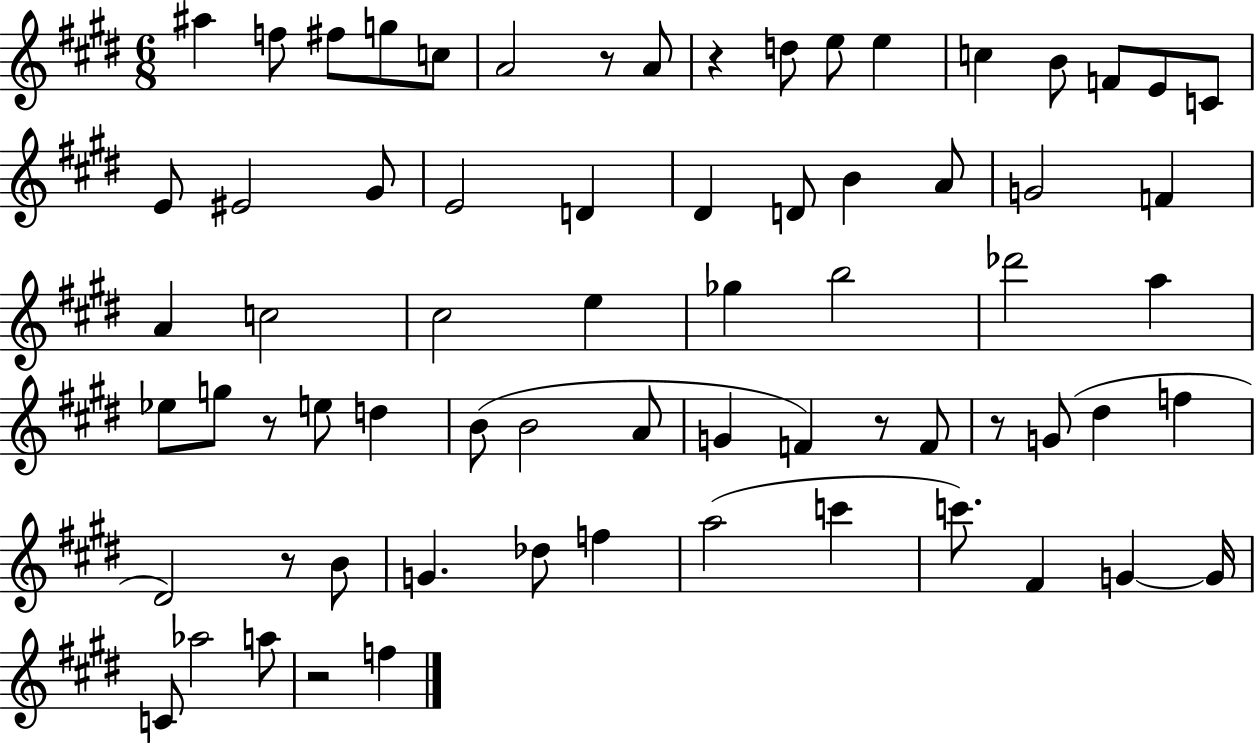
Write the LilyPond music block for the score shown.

{
  \clef treble
  \numericTimeSignature
  \time 6/8
  \key e \major
  ais''4 f''8 fis''8 g''8 c''8 | a'2 r8 a'8 | r4 d''8 e''8 e''4 | c''4 b'8 f'8 e'8 c'8 | \break e'8 eis'2 gis'8 | e'2 d'4 | dis'4 d'8 b'4 a'8 | g'2 f'4 | \break a'4 c''2 | cis''2 e''4 | ges''4 b''2 | des'''2 a''4 | \break ees''8 g''8 r8 e''8 d''4 | b'8( b'2 a'8 | g'4 f'4) r8 f'8 | r8 g'8( dis''4 f''4 | \break dis'2) r8 b'8 | g'4. des''8 f''4 | a''2( c'''4 | c'''8.) fis'4 g'4~ g'16 | \break c'8 aes''2 a''8 | r2 f''4 | \bar "|."
}